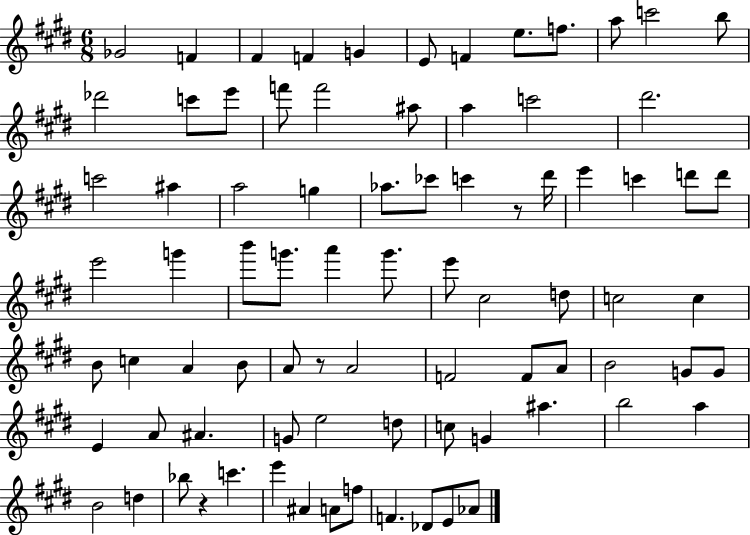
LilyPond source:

{
  \clef treble
  \numericTimeSignature
  \time 6/8
  \key e \major
  ges'2 f'4 | fis'4 f'4 g'4 | e'8 f'4 e''8. f''8. | a''8 c'''2 b''8 | \break des'''2 c'''8 e'''8 | f'''8 f'''2 ais''8 | a''4 c'''2 | dis'''2. | \break c'''2 ais''4 | a''2 g''4 | aes''8. ces'''8 c'''4 r8 dis'''16 | e'''4 c'''4 d'''8 d'''8 | \break e'''2 g'''4 | b'''8 g'''8. a'''4 g'''8. | e'''8 cis''2 d''8 | c''2 c''4 | \break b'8 c''4 a'4 b'8 | a'8 r8 a'2 | f'2 f'8 a'8 | b'2 g'8 g'8 | \break e'4 a'8 ais'4. | g'8 e''2 d''8 | c''8 g'4 ais''4. | b''2 a''4 | \break b'2 d''4 | bes''8 r4 c'''4. | e'''4 ais'4 a'8 f''8 | f'4. des'8 e'8 aes'8 | \break \bar "|."
}